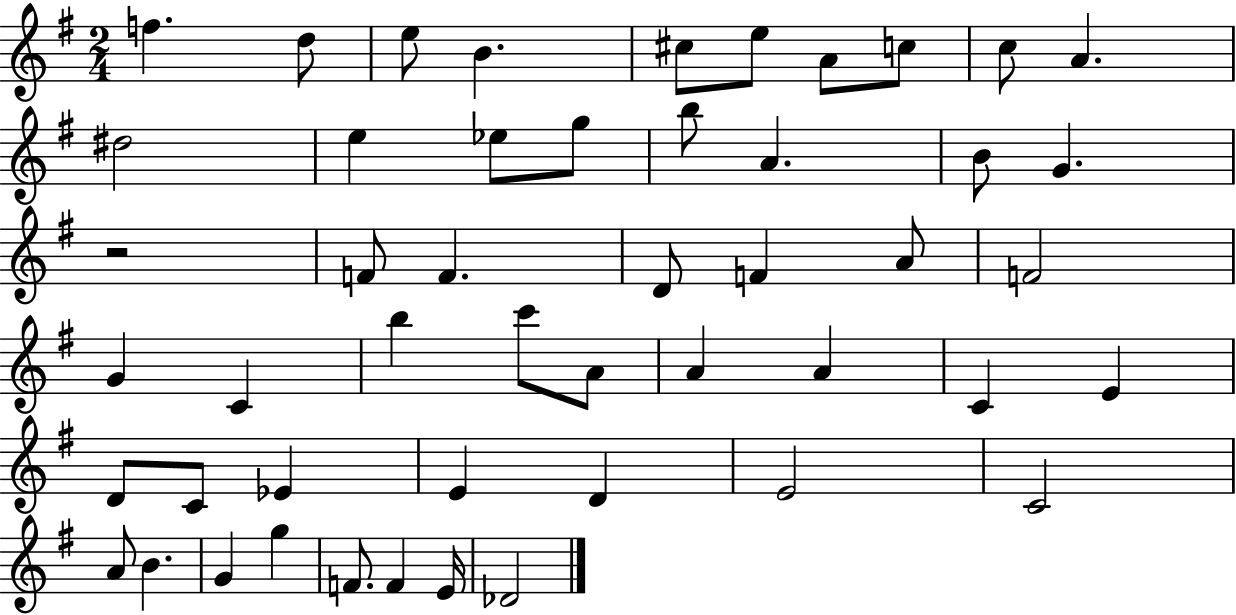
X:1
T:
M:2/4
L:1/8
K:G
=f3 d | e B3 | ^c e A =c | c A3 |
^d4 | e2 _e g | b A3 | B G3 |
z4 | =F =F3 | D =F2 A | =F4 |
G2 C2 | b2 c' A | A2 A2 | C2 E2 |
D C _E2 | E2 D2 | E4 | C4 |
A B3 | G2 g2 | =F3/2 =F2 E/2 | _D4 |]